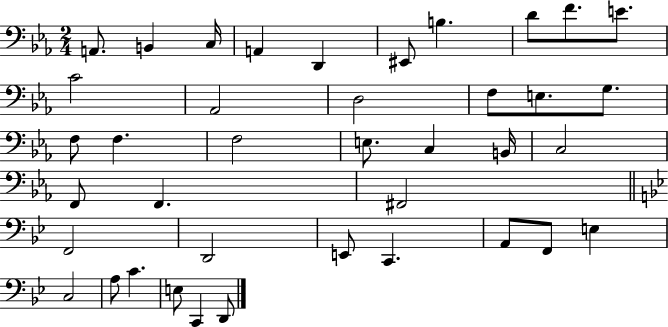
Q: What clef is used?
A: bass